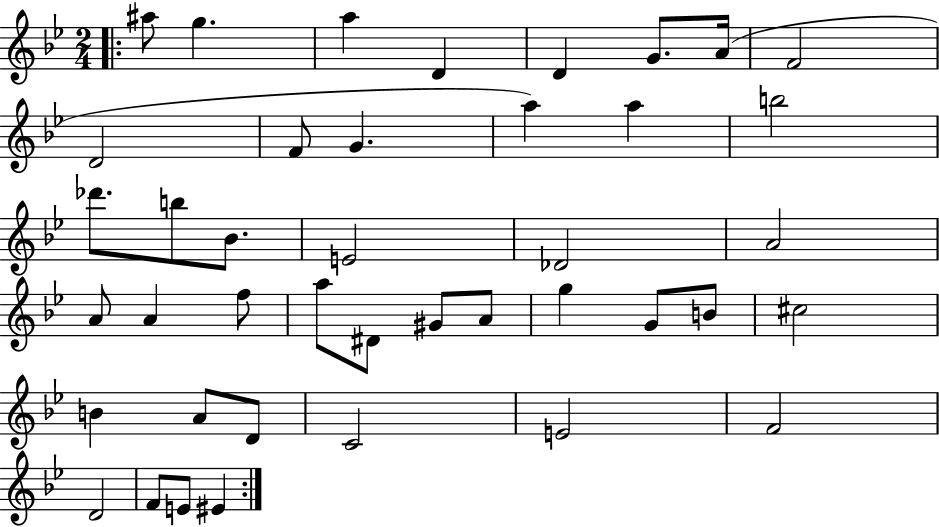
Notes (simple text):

A#5/e G5/q. A5/q D4/q D4/q G4/e. A4/s F4/h D4/h F4/e G4/q. A5/q A5/q B5/h Db6/e. B5/e Bb4/e. E4/h Db4/h A4/h A4/e A4/q F5/e A5/e D#4/e G#4/e A4/e G5/q G4/e B4/e C#5/h B4/q A4/e D4/e C4/h E4/h F4/h D4/h F4/e E4/e E#4/q